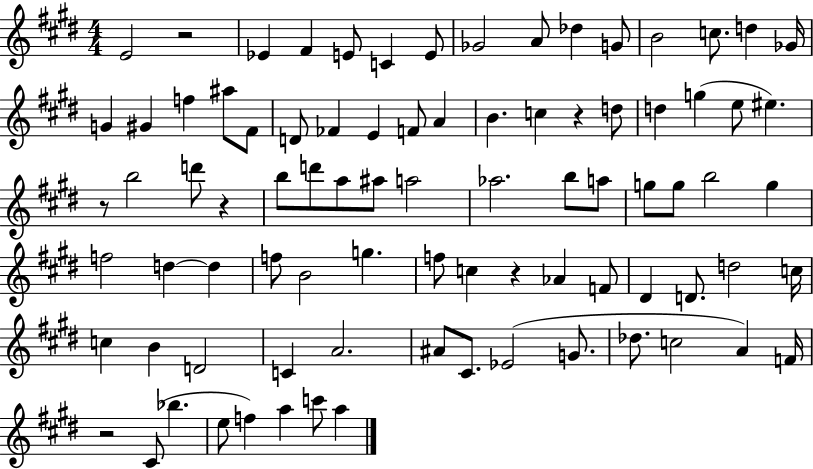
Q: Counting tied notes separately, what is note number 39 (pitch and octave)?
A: Ab5